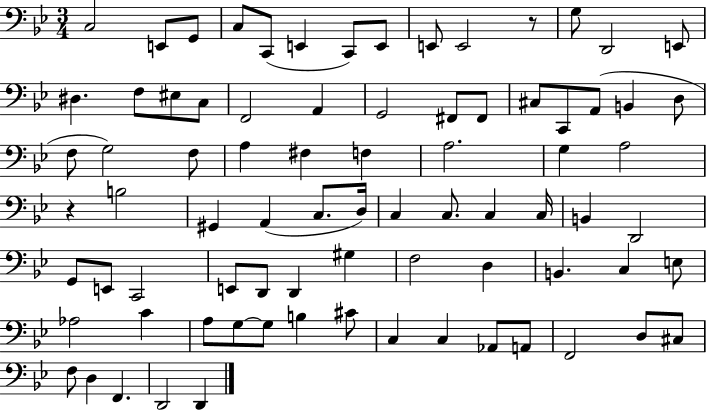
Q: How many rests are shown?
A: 2